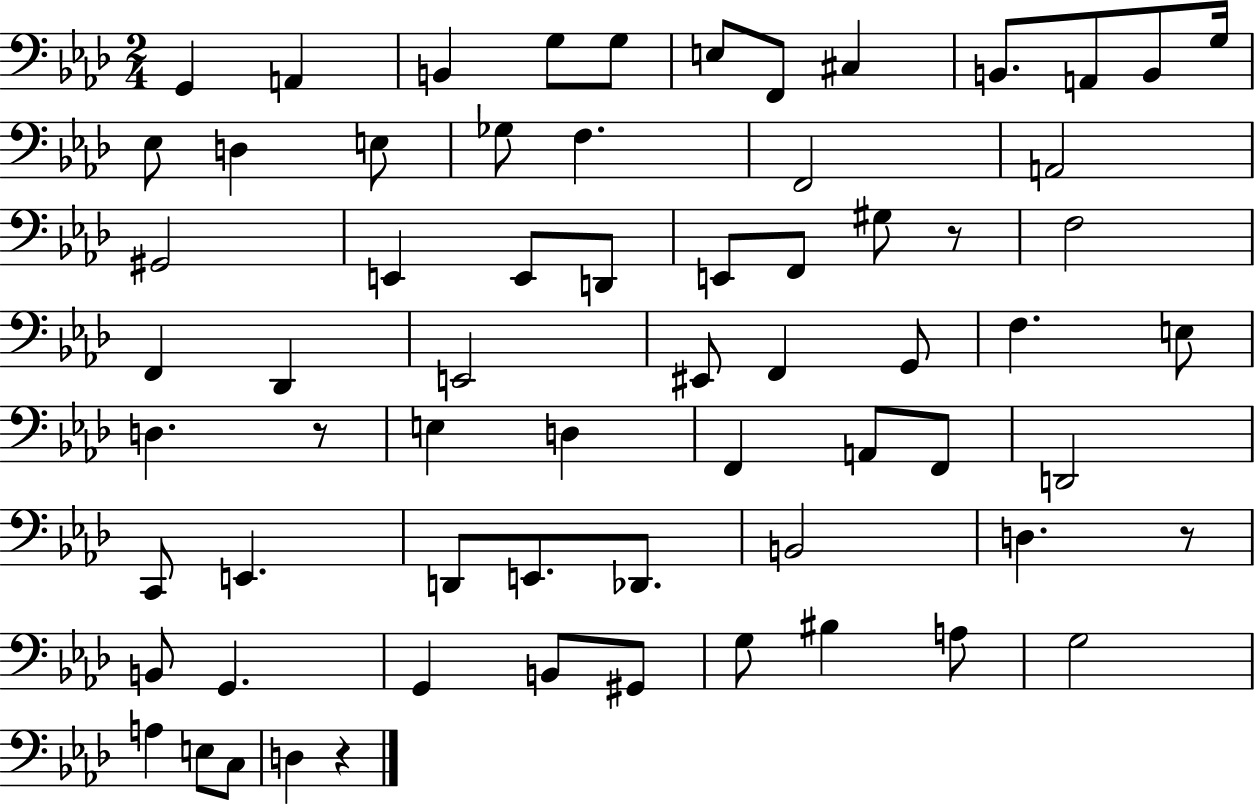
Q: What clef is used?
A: bass